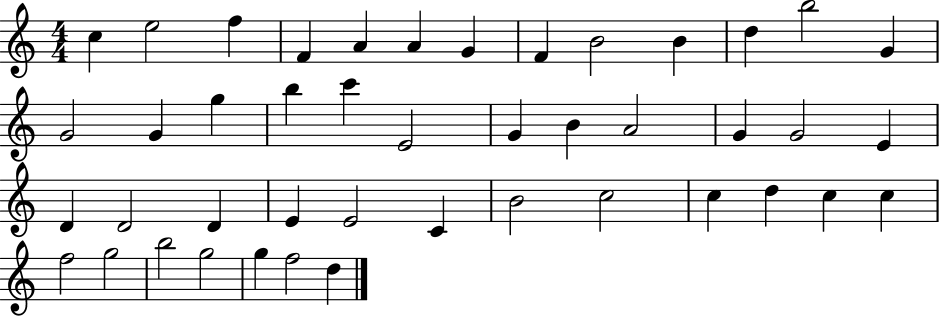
C5/q E5/h F5/q F4/q A4/q A4/q G4/q F4/q B4/h B4/q D5/q B5/h G4/q G4/h G4/q G5/q B5/q C6/q E4/h G4/q B4/q A4/h G4/q G4/h E4/q D4/q D4/h D4/q E4/q E4/h C4/q B4/h C5/h C5/q D5/q C5/q C5/q F5/h G5/h B5/h G5/h G5/q F5/h D5/q